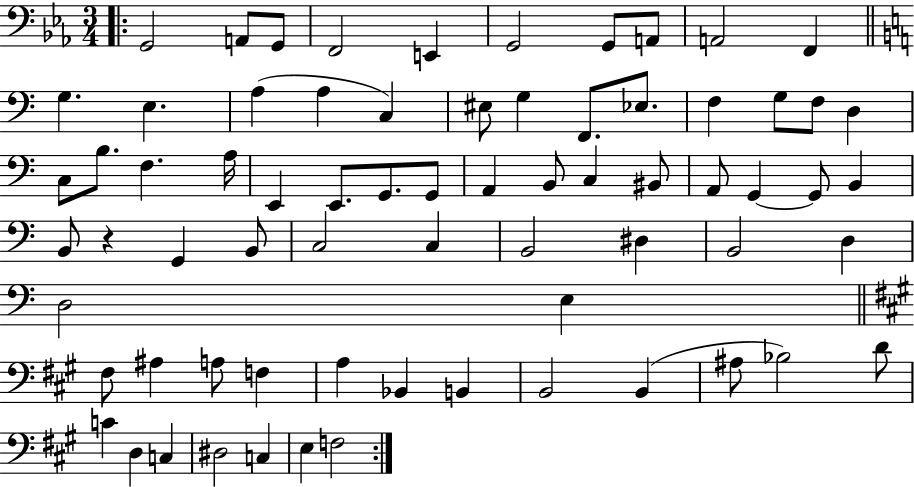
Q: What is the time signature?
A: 3/4